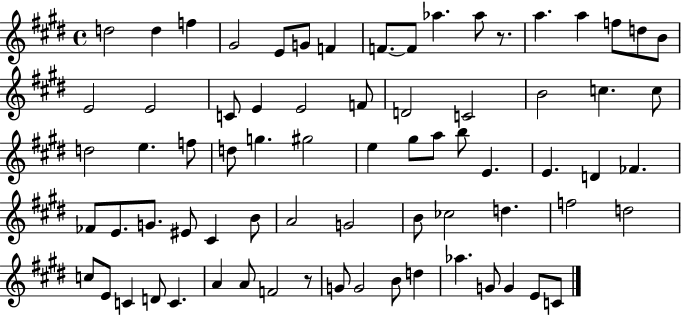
{
  \clef treble
  \time 4/4
  \defaultTimeSignature
  \key e \major
  d''2 d''4 f''4 | gis'2 e'8 g'8 f'4 | f'8.~ f'8 aes''4. aes''8 r8. | a''4. a''4 f''8 d''8 b'8 | \break e'2 e'2 | c'8 e'4 e'2 f'8 | d'2 c'2 | b'2 c''4. c''8 | \break d''2 e''4. f''8 | d''8 g''4. gis''2 | e''4 gis''8 a''8 b''8 e'4. | e'4. d'4 fes'4. | \break fes'8 e'8. g'8. eis'8 cis'4 b'8 | a'2 g'2 | b'8 ces''2 d''4. | f''2 d''2 | \break c''8 e'8 c'4 d'8 c'4. | a'4 a'8 f'2 r8 | g'8 g'2 b'8 d''4 | aes''4. g'8 g'4 e'8 c'8 | \break \bar "|."
}